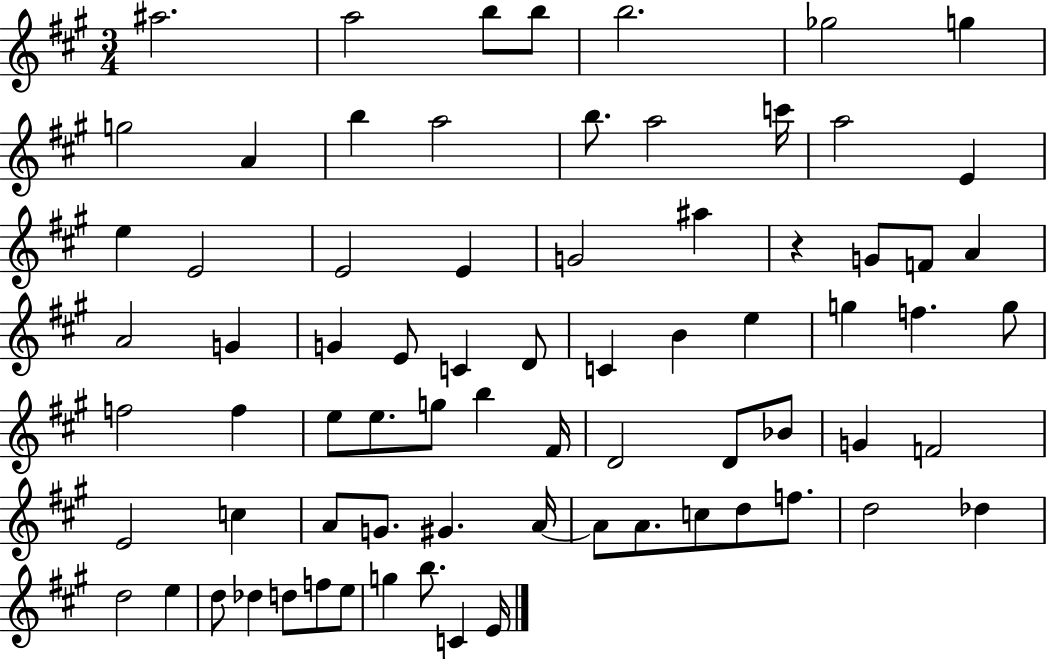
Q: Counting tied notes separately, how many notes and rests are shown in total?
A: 74